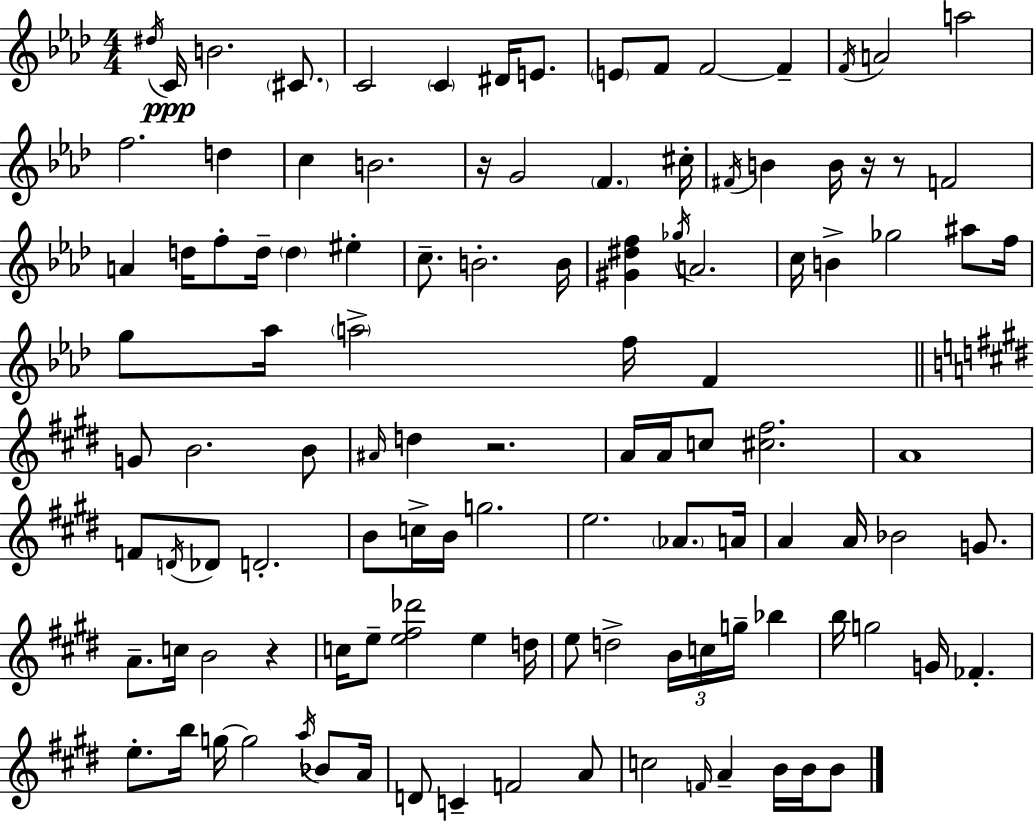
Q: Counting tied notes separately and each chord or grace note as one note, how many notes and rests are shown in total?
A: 113